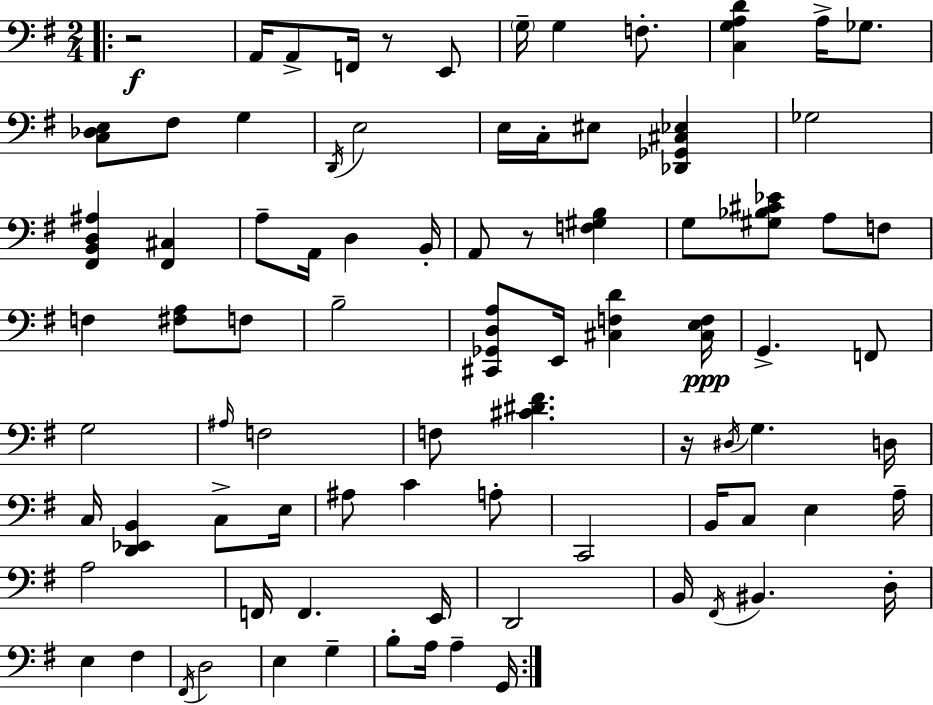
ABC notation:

X:1
T:
M:2/4
L:1/8
K:G clef=bass
|: !f!z4 | A,,/2 !accent!A,, =F,,/2 z E,, | !tenuto!G,/2 G,2 .=F,3/2 | [C,G,A,D]2 !accent!A,/2 _G,3/2 |
[C,_D,E,] F, G,2 | {/D,,/2} E,4 | E,/2 .C,/2 ^E, [_D,,_G,,^C,_E,]2 | _G,4 |
[F,,B,,D,^A,]2 [F,,^C,]2 | !tenuto!A, A,,/2 D,2 .B,,/2 | A,, z [=F,^G,B,]2 | G, [^G,_B,^C_E] A, =F, |
=F,2 [^F,A,] =F, | !tenuto!B,4 | [^C,,_G,,D,A,] E,,/2 [^C,=F,D]2 !ppp![^C,E,=F,]/2 | !accent!G,,3 =F,, |
G,4 | {^A,/2} =F,4 | =F, [^C^D^F]3 | z/2 {/^D,/2} G,3 =D,/2 |
C,/2 [D,,_E,,B,,]2 !accent!C, =E,/2 | ^A, C2 .=A, | C,,4 | B,,/2 C, E,2 !tenuto!A,/2 |
A,4 | =F,,/2 =F,,3 E,,/2 | D,,4 | B,,/2 {/F,,/2} ^B,,3 .D,/2 |
E,2 F,2 | {/F,,/2} D,4 | E,2 !tenuto!G,2 | .B, A,/2 !tenuto!A,2 G,,/2 :|